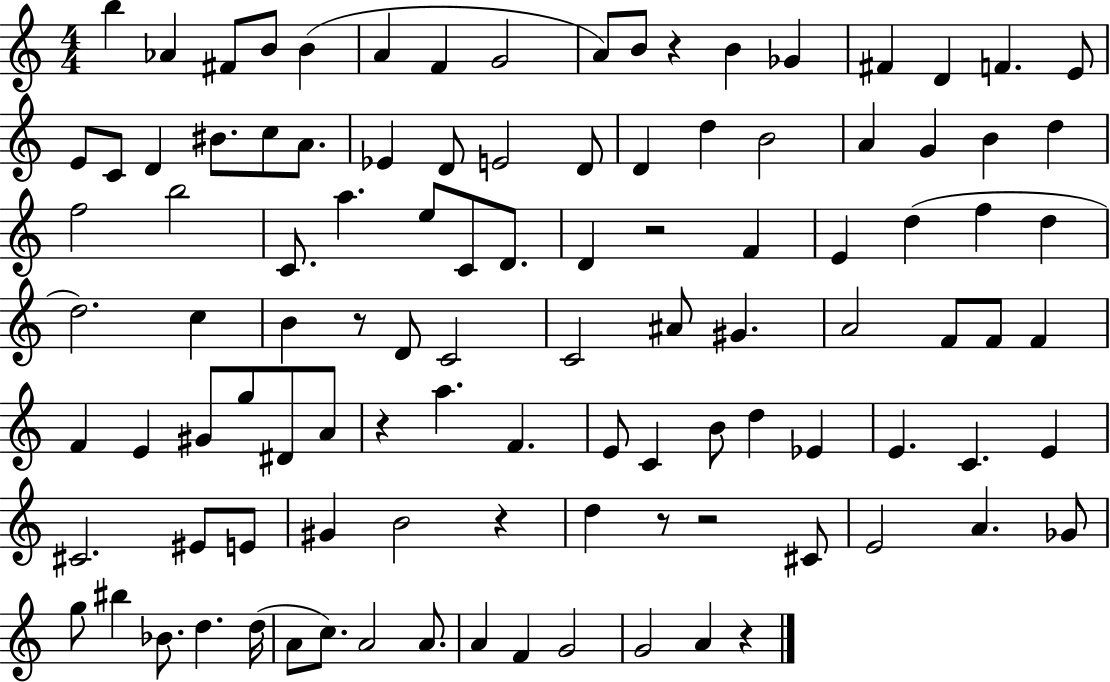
B5/q Ab4/q F#4/e B4/e B4/q A4/q F4/q G4/h A4/e B4/e R/q B4/q Gb4/q F#4/q D4/q F4/q. E4/e E4/e C4/e D4/q B#4/e. C5/e A4/e. Eb4/q D4/e E4/h D4/e D4/q D5/q B4/h A4/q G4/q B4/q D5/q F5/h B5/h C4/e. A5/q. E5/e C4/e D4/e. D4/q R/h F4/q E4/q D5/q F5/q D5/q D5/h. C5/q B4/q R/e D4/e C4/h C4/h A#4/e G#4/q. A4/h F4/e F4/e F4/q F4/q E4/q G#4/e G5/e D#4/e A4/e R/q A5/q. F4/q. E4/e C4/q B4/e D5/q Eb4/q E4/q. C4/q. E4/q C#4/h. E#4/e E4/e G#4/q B4/h R/q D5/q R/e R/h C#4/e E4/h A4/q. Gb4/e G5/e B#5/q Bb4/e. D5/q. D5/s A4/e C5/e. A4/h A4/e. A4/q F4/q G4/h G4/h A4/q R/q